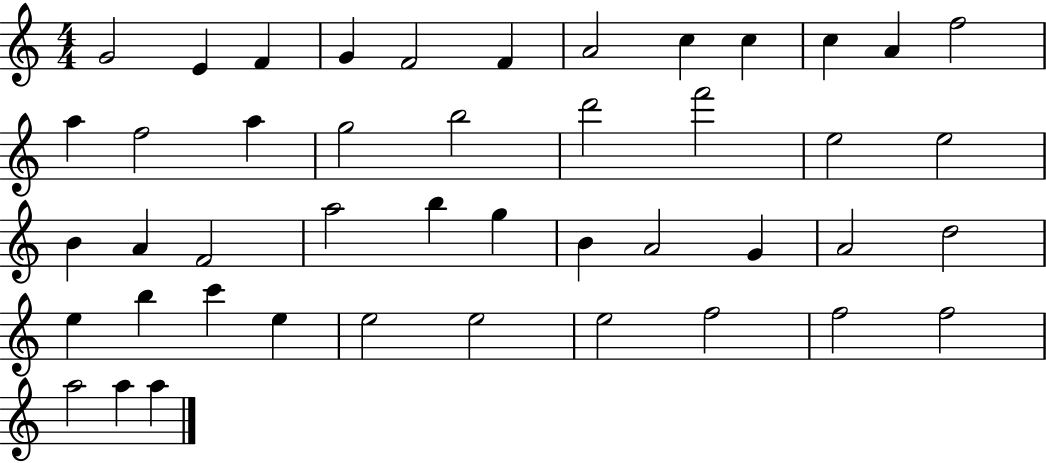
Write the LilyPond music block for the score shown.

{
  \clef treble
  \numericTimeSignature
  \time 4/4
  \key c \major
  g'2 e'4 f'4 | g'4 f'2 f'4 | a'2 c''4 c''4 | c''4 a'4 f''2 | \break a''4 f''2 a''4 | g''2 b''2 | d'''2 f'''2 | e''2 e''2 | \break b'4 a'4 f'2 | a''2 b''4 g''4 | b'4 a'2 g'4 | a'2 d''2 | \break e''4 b''4 c'''4 e''4 | e''2 e''2 | e''2 f''2 | f''2 f''2 | \break a''2 a''4 a''4 | \bar "|."
}